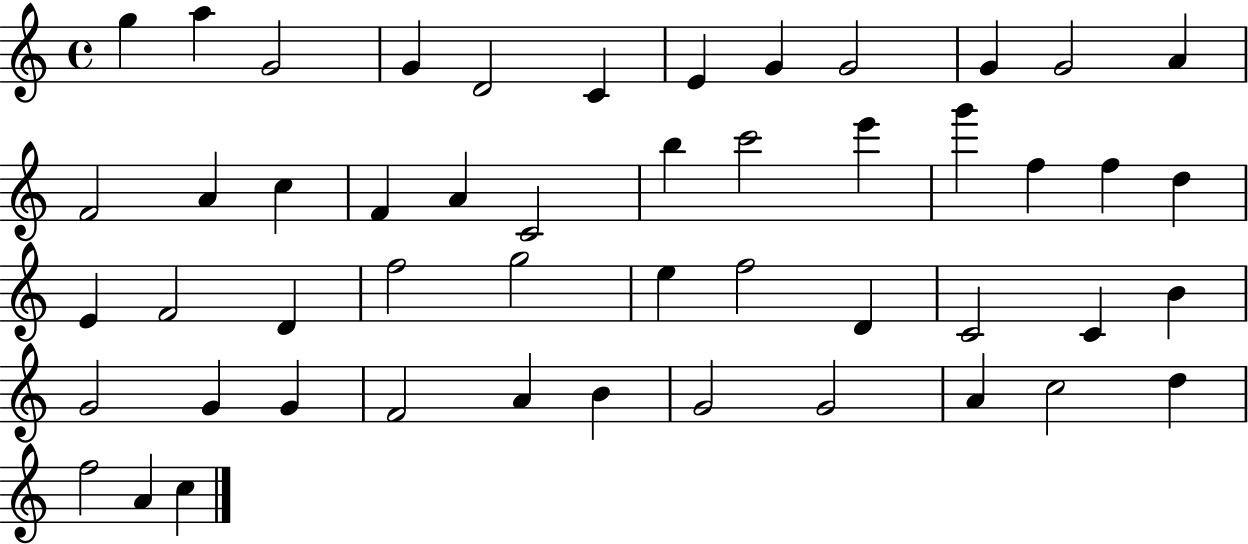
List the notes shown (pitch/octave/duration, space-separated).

G5/q A5/q G4/h G4/q D4/h C4/q E4/q G4/q G4/h G4/q G4/h A4/q F4/h A4/q C5/q F4/q A4/q C4/h B5/q C6/h E6/q G6/q F5/q F5/q D5/q E4/q F4/h D4/q F5/h G5/h E5/q F5/h D4/q C4/h C4/q B4/q G4/h G4/q G4/q F4/h A4/q B4/q G4/h G4/h A4/q C5/h D5/q F5/h A4/q C5/q